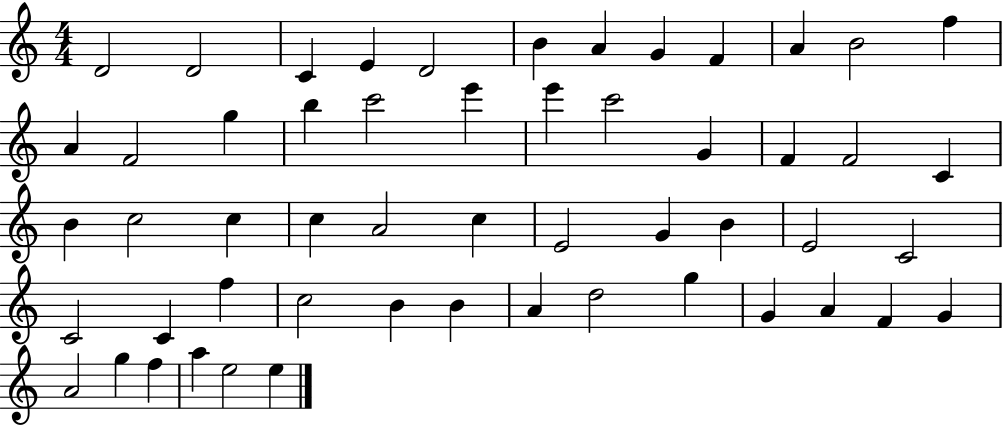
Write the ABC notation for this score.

X:1
T:
M:4/4
L:1/8
K:C
D4 D4 | C2 E2 D4 | B2 A2 G2 F2 | A2 B4 f2 |
A2 F4 g2 | b2 c'4 e'2 | e'2 c'4 G2 | F2 F4 C2 |
B2 c4 c2 | c2 A4 c2 | E4 G2 B2 | E4 C4 |
C4 C2 f2 | c4 B2 B2 | A2 d4 g2 | G2 A2 F2 G2 |
A4 g2 f2 | a2 e4 e2 |]